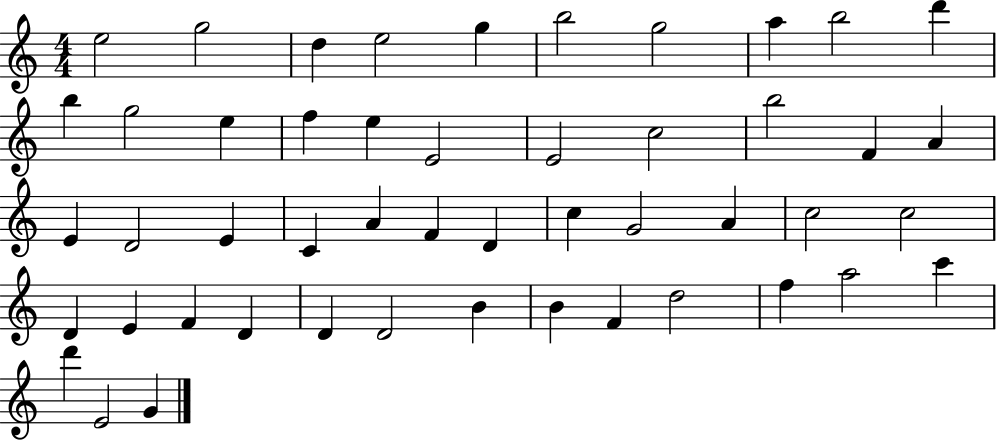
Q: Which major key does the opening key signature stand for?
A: C major